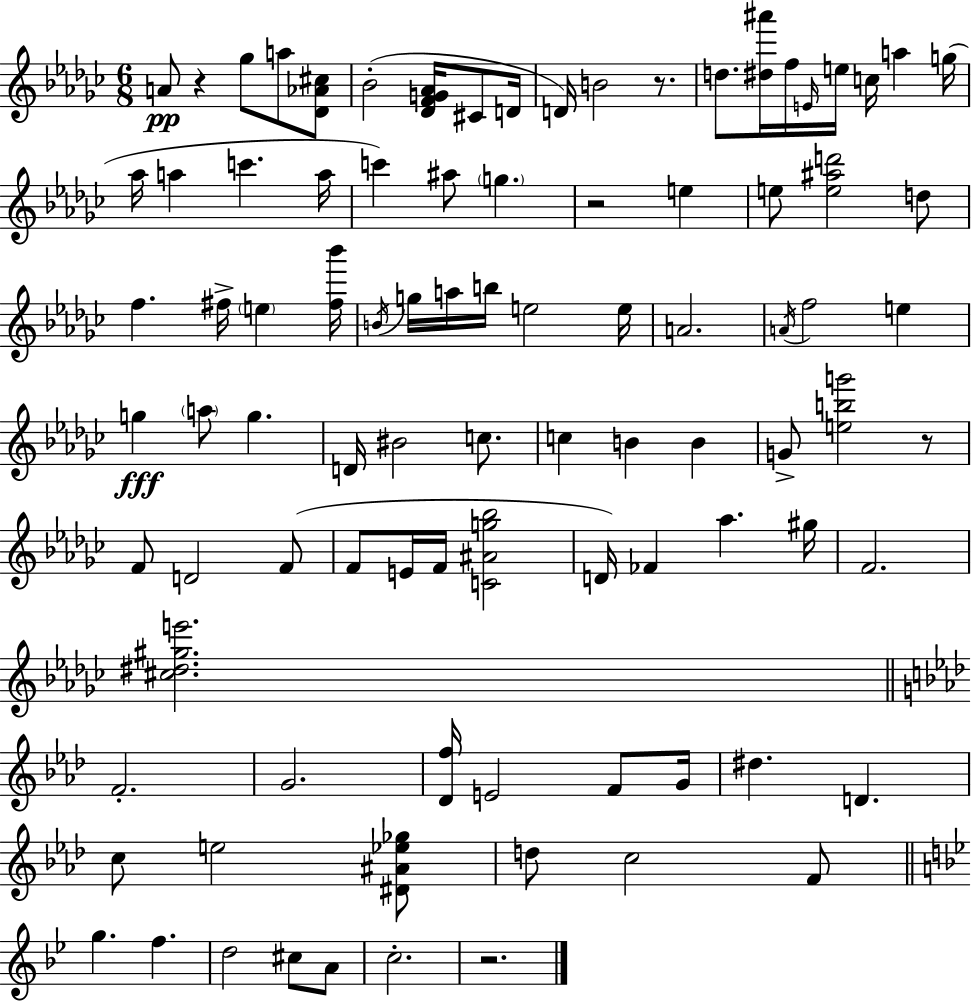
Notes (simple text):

A4/e R/q Gb5/e A5/e [Db4,Ab4,C#5]/e Bb4/h [Db4,F4,G4,Ab4]/s C#4/e D4/s D4/s B4/h R/e. D5/e. [D#5,A#6]/s F5/s {E4/s} E5/s C5/s A5/q G5/s Ab5/s A5/q C6/q. A5/s C6/q A#5/e G5/q. R/h E5/q E5/e [E5,A#5,D6]/h D5/e F5/q. F#5/s E5/q [F#5,Bb6]/s {B4/s} G5/s A5/s B5/s E5/h E5/s A4/h. {A4/s} F5/h E5/q G5/q A5/e G5/q. D4/s B#4/h C5/e. C5/q B4/q B4/q G4/e [E5,B5,G6]/h R/e F4/e D4/h F4/e F4/e E4/s F4/s [C4,A#4,G5,Bb5]/h D4/s Fb4/q Ab5/q. G#5/s F4/h. [C#5,D#5,G#5,E6]/h. F4/h. G4/h. [Db4,F5]/s E4/h F4/e G4/s D#5/q. D4/q. C5/e E5/h [D#4,A#4,Eb5,Gb5]/e D5/e C5/h F4/e G5/q. F5/q. D5/h C#5/e A4/e C5/h. R/h.